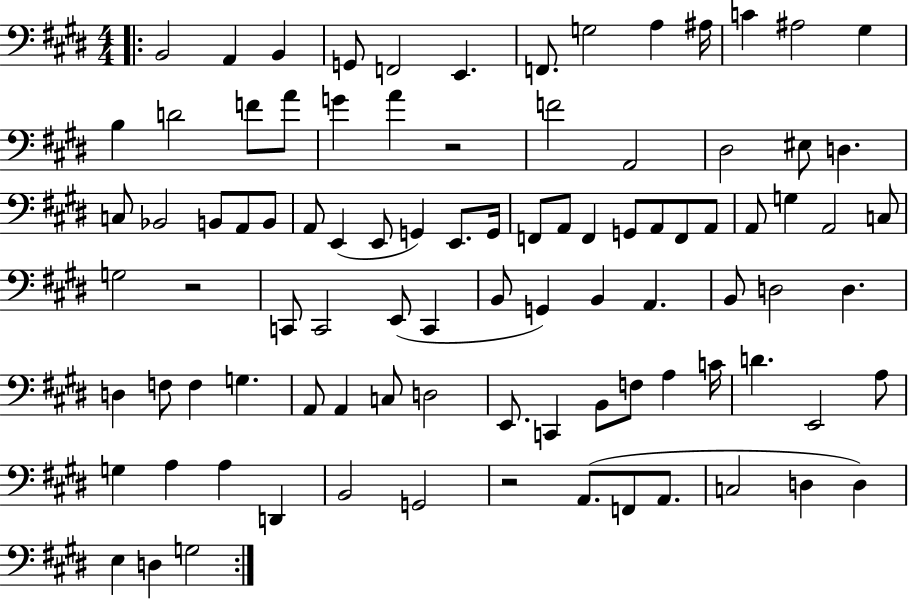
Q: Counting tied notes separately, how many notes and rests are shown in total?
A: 93